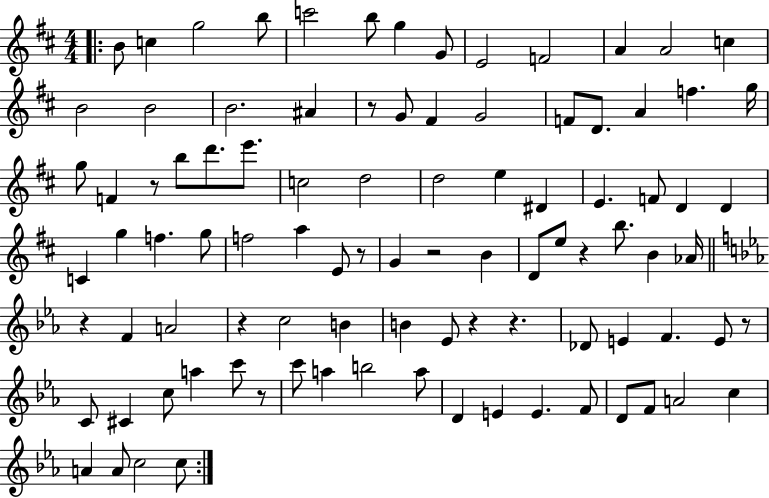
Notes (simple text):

B4/e C5/q G5/h B5/e C6/h B5/e G5/q G4/e E4/h F4/h A4/q A4/h C5/q B4/h B4/h B4/h. A#4/q R/e G4/e F#4/q G4/h F4/e D4/e. A4/q F5/q. G5/s G5/e F4/q R/e B5/e D6/e. E6/e. C5/h D5/h D5/h E5/q D#4/q E4/q. F4/e D4/q D4/q C4/q G5/q F5/q. G5/e F5/h A5/q E4/e R/e G4/q R/h B4/q D4/e E5/e R/q B5/e. B4/q Ab4/s R/q F4/q A4/h R/q C5/h B4/q B4/q Eb4/e R/q R/q. Db4/e E4/q F4/q. E4/e R/e C4/e C#4/q C5/e A5/q C6/e R/e C6/e A5/q B5/h A5/e D4/q E4/q E4/q. F4/e D4/e F4/e A4/h C5/q A4/q A4/e C5/h C5/e